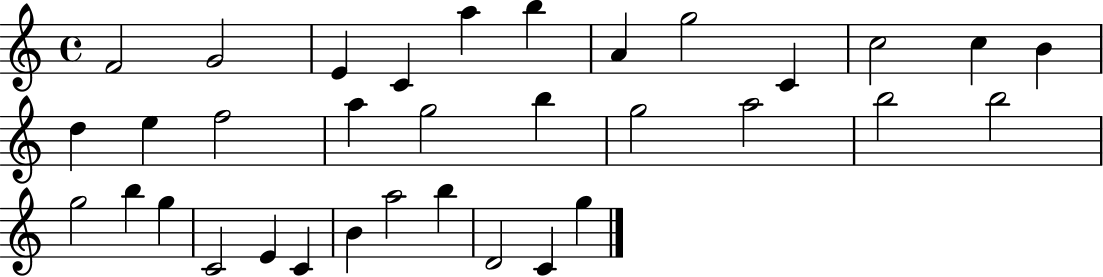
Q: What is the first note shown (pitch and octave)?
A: F4